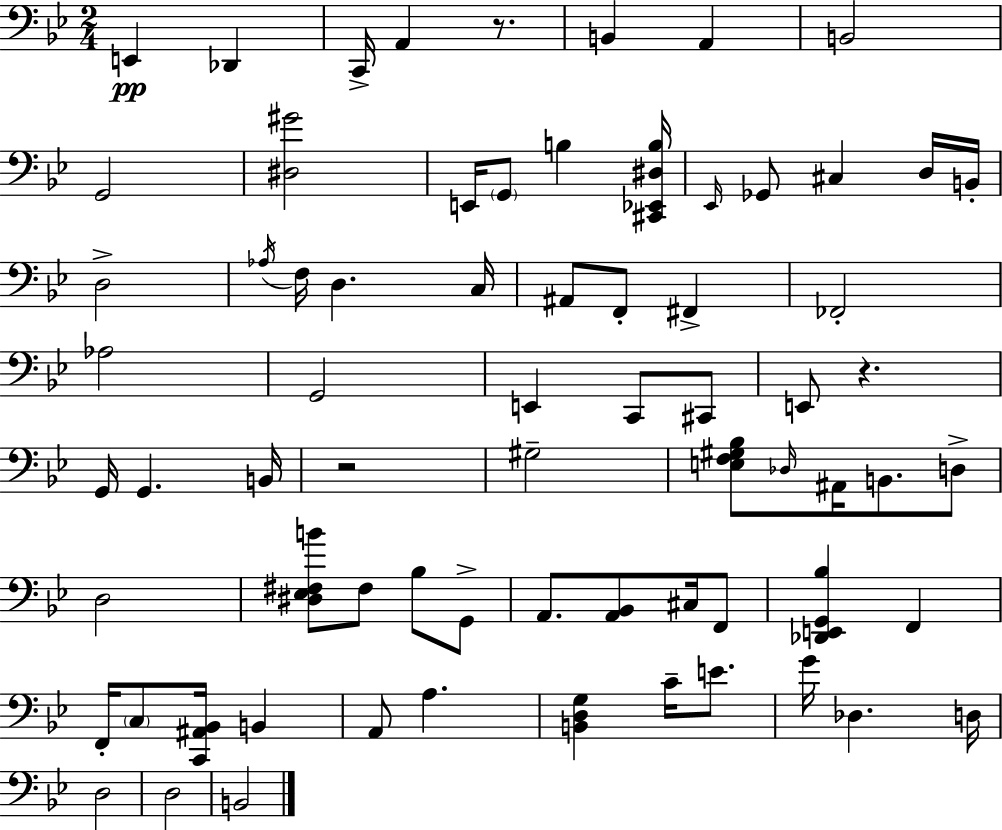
{
  \clef bass
  \numericTimeSignature
  \time 2/4
  \key bes \major
  e,4\pp des,4 | c,16-> a,4 r8. | b,4 a,4 | b,2 | \break g,2 | <dis gis'>2 | e,16 \parenthesize g,8 b4 <cis, ees, dis b>16 | \grace { ees,16 } ges,8 cis4 d16 b,16-. | \break d2-> | \acciaccatura { aes16 } f16 d4. c16 | ais,8 f,8-. fis,4-> | fes,2-. | \break aes2 | g,2 | e,4 c,8 cis,8 | e,8 r4. | \break g,16 g,4. b,16 | r2 | gis2-- | <e f gis bes>8 \grace { des16 } ais,16 b,8. d8-> | \break d2 | <dis ees fis b'>8 fis8 bes8 g,8-> | a,8. <a, bes,>8 cis16 f,8 | <des, e, g, bes>4 f,4 | \break f,16-. \parenthesize c8 <c, ais, bes,>16 b,4 | a,8 a4. | <b, d g>4 c'16-- e'8. | g'16 des4. d16 | \break d2 | d2 | b,2 | \bar "|."
}